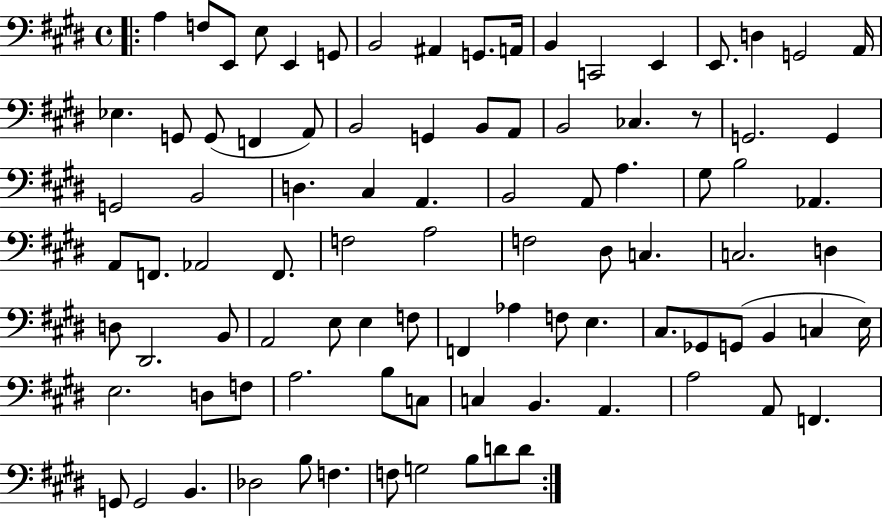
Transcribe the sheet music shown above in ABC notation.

X:1
T:
M:C
L:1/8
K:E clef=bass
|: A,2 =F, E,, E, E,,2 =G,, | B,,4 ^A,,2 =G,,3/2 =A,,/2 | B,,2 =C,,4 E,,2 | E,,3/2 =D,2 =G,,4 A,,/2 |
_E,3 =G,, (=G,, =F,,2 A,,) | B,,4 =G,,2 B,, A,, | B,,4 _C,3 z | =G,,6 =G,,2 |
=G,,4 B,,4 | =D,3 C,2 A,,3 | B,,4 A,, A,3 | G, B,4 _A,,3 |
A,, =F,,3/2 _A,,4 =F,,3/2 | =F,4 A,4 | =F,4 D, =C,3 | =C,6 =D,2 |
=D, ^D,,6 B,, | A,,4 E, E,2 =F, | =F,,2 _A,2 =F, E,3 | C,3/2 _G,, (=G,, B,,2 =C,2 E,/2) |
E,6 =D, =F, | A,6 B, =C, | =C,2 B,,3 A,,3 | A,4 A,, =F,,3 |
=G,, =G,,4 B,,3 | _D,4 B, =F,3 | =F, =G,4 B, =D =D :|